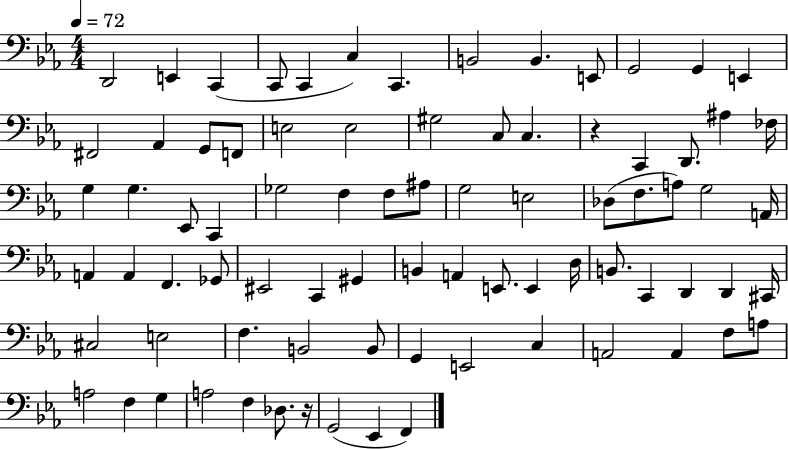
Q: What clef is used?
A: bass